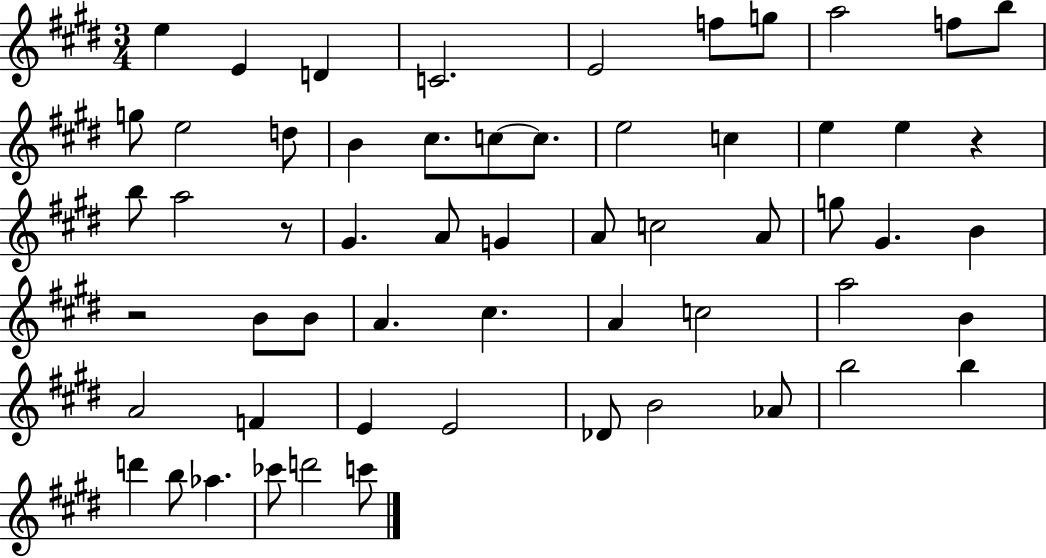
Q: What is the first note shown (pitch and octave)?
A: E5